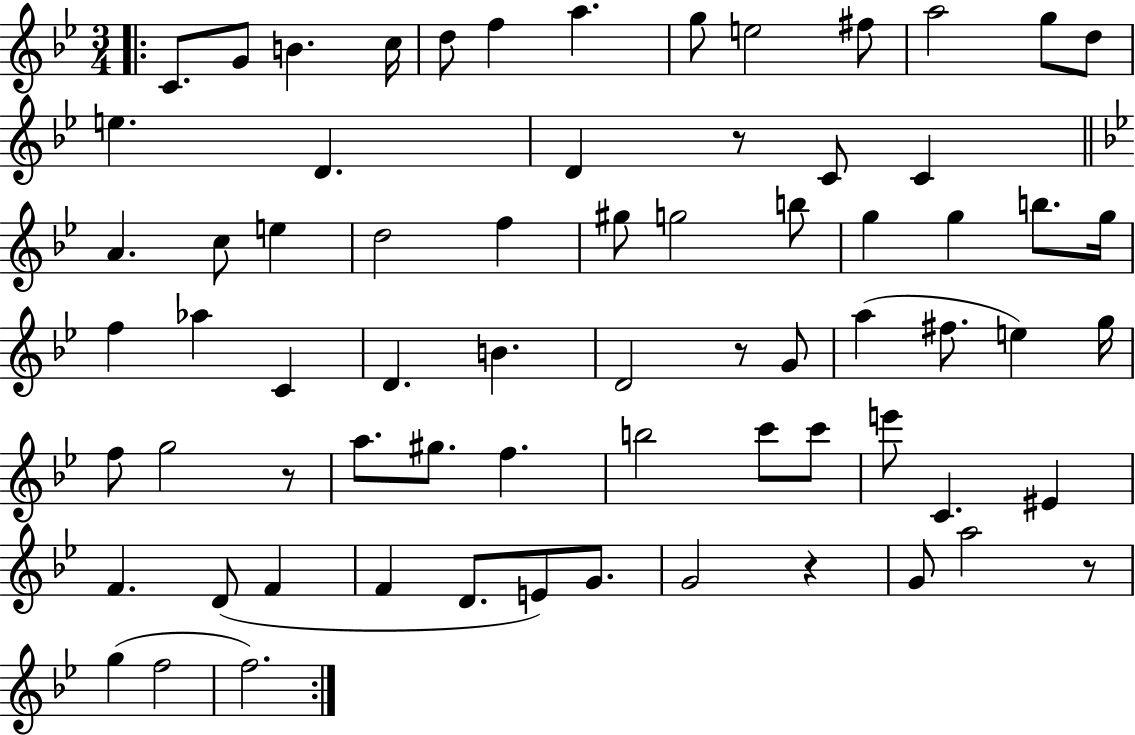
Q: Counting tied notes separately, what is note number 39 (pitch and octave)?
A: F#5